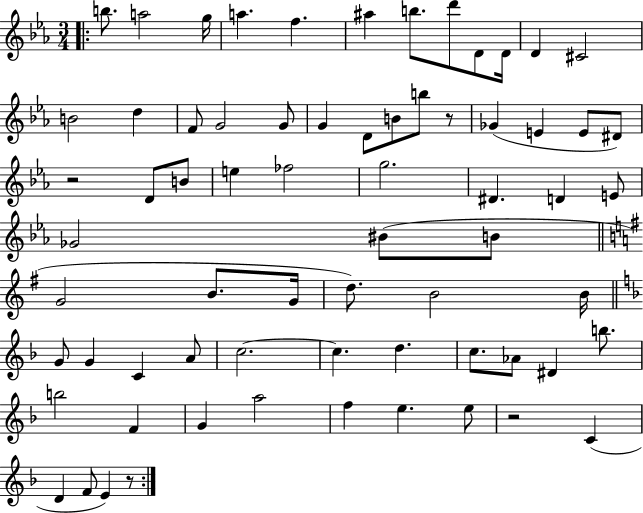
{
  \clef treble
  \numericTimeSignature
  \time 3/4
  \key ees \major
  \repeat volta 2 { \bar ".|:" b''8. a''2 g''16 | a''4. f''4. | ais''4 b''8. d'''8 d'8 d'16 | d'4 cis'2 | \break b'2 d''4 | f'8 g'2 g'8 | g'4 d'8 b'8 b''8 r8 | ges'4( e'4 e'8 dis'8) | \break r2 d'8 b'8 | e''4 fes''2 | g''2. | dis'4. d'4 e'8 | \break ges'2 bis'8( b'8 | \bar "||" \break \key g \major g'2 b'8. g'16 | d''8.) b'2 b'16 | \bar "||" \break \key d \minor g'8 g'4 c'4 a'8 | c''2.~ | c''4. d''4. | c''8. aes'8 dis'4 b''8. | \break b''2 f'4 | g'4 a''2 | f''4 e''4. e''8 | r2 c'4( | \break d'4 f'8 e'4) r8 | }
}